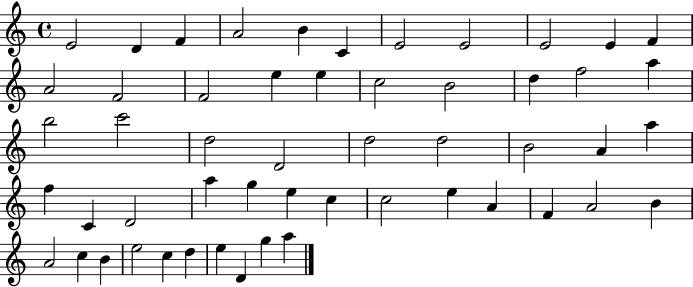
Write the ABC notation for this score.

X:1
T:
M:C
L:1/8
K:C
E4 D2 F2 | A4 B2 C2 | E4 E4 | E4 E2 F2 |
A4 F4 | F4 e2 e2 | c4 B4 | d2 f4 a2 |
b4 c'4 | d4 D4 | d4 d4 | B4 A2 a2 |
f2 C2 D4 | a2 g2 e2 c2 | c4 e2 A2 | F2 A4 B2 |
A4 c2 B2 | e4 c2 d2 | e2 D2 g2 a2 |]